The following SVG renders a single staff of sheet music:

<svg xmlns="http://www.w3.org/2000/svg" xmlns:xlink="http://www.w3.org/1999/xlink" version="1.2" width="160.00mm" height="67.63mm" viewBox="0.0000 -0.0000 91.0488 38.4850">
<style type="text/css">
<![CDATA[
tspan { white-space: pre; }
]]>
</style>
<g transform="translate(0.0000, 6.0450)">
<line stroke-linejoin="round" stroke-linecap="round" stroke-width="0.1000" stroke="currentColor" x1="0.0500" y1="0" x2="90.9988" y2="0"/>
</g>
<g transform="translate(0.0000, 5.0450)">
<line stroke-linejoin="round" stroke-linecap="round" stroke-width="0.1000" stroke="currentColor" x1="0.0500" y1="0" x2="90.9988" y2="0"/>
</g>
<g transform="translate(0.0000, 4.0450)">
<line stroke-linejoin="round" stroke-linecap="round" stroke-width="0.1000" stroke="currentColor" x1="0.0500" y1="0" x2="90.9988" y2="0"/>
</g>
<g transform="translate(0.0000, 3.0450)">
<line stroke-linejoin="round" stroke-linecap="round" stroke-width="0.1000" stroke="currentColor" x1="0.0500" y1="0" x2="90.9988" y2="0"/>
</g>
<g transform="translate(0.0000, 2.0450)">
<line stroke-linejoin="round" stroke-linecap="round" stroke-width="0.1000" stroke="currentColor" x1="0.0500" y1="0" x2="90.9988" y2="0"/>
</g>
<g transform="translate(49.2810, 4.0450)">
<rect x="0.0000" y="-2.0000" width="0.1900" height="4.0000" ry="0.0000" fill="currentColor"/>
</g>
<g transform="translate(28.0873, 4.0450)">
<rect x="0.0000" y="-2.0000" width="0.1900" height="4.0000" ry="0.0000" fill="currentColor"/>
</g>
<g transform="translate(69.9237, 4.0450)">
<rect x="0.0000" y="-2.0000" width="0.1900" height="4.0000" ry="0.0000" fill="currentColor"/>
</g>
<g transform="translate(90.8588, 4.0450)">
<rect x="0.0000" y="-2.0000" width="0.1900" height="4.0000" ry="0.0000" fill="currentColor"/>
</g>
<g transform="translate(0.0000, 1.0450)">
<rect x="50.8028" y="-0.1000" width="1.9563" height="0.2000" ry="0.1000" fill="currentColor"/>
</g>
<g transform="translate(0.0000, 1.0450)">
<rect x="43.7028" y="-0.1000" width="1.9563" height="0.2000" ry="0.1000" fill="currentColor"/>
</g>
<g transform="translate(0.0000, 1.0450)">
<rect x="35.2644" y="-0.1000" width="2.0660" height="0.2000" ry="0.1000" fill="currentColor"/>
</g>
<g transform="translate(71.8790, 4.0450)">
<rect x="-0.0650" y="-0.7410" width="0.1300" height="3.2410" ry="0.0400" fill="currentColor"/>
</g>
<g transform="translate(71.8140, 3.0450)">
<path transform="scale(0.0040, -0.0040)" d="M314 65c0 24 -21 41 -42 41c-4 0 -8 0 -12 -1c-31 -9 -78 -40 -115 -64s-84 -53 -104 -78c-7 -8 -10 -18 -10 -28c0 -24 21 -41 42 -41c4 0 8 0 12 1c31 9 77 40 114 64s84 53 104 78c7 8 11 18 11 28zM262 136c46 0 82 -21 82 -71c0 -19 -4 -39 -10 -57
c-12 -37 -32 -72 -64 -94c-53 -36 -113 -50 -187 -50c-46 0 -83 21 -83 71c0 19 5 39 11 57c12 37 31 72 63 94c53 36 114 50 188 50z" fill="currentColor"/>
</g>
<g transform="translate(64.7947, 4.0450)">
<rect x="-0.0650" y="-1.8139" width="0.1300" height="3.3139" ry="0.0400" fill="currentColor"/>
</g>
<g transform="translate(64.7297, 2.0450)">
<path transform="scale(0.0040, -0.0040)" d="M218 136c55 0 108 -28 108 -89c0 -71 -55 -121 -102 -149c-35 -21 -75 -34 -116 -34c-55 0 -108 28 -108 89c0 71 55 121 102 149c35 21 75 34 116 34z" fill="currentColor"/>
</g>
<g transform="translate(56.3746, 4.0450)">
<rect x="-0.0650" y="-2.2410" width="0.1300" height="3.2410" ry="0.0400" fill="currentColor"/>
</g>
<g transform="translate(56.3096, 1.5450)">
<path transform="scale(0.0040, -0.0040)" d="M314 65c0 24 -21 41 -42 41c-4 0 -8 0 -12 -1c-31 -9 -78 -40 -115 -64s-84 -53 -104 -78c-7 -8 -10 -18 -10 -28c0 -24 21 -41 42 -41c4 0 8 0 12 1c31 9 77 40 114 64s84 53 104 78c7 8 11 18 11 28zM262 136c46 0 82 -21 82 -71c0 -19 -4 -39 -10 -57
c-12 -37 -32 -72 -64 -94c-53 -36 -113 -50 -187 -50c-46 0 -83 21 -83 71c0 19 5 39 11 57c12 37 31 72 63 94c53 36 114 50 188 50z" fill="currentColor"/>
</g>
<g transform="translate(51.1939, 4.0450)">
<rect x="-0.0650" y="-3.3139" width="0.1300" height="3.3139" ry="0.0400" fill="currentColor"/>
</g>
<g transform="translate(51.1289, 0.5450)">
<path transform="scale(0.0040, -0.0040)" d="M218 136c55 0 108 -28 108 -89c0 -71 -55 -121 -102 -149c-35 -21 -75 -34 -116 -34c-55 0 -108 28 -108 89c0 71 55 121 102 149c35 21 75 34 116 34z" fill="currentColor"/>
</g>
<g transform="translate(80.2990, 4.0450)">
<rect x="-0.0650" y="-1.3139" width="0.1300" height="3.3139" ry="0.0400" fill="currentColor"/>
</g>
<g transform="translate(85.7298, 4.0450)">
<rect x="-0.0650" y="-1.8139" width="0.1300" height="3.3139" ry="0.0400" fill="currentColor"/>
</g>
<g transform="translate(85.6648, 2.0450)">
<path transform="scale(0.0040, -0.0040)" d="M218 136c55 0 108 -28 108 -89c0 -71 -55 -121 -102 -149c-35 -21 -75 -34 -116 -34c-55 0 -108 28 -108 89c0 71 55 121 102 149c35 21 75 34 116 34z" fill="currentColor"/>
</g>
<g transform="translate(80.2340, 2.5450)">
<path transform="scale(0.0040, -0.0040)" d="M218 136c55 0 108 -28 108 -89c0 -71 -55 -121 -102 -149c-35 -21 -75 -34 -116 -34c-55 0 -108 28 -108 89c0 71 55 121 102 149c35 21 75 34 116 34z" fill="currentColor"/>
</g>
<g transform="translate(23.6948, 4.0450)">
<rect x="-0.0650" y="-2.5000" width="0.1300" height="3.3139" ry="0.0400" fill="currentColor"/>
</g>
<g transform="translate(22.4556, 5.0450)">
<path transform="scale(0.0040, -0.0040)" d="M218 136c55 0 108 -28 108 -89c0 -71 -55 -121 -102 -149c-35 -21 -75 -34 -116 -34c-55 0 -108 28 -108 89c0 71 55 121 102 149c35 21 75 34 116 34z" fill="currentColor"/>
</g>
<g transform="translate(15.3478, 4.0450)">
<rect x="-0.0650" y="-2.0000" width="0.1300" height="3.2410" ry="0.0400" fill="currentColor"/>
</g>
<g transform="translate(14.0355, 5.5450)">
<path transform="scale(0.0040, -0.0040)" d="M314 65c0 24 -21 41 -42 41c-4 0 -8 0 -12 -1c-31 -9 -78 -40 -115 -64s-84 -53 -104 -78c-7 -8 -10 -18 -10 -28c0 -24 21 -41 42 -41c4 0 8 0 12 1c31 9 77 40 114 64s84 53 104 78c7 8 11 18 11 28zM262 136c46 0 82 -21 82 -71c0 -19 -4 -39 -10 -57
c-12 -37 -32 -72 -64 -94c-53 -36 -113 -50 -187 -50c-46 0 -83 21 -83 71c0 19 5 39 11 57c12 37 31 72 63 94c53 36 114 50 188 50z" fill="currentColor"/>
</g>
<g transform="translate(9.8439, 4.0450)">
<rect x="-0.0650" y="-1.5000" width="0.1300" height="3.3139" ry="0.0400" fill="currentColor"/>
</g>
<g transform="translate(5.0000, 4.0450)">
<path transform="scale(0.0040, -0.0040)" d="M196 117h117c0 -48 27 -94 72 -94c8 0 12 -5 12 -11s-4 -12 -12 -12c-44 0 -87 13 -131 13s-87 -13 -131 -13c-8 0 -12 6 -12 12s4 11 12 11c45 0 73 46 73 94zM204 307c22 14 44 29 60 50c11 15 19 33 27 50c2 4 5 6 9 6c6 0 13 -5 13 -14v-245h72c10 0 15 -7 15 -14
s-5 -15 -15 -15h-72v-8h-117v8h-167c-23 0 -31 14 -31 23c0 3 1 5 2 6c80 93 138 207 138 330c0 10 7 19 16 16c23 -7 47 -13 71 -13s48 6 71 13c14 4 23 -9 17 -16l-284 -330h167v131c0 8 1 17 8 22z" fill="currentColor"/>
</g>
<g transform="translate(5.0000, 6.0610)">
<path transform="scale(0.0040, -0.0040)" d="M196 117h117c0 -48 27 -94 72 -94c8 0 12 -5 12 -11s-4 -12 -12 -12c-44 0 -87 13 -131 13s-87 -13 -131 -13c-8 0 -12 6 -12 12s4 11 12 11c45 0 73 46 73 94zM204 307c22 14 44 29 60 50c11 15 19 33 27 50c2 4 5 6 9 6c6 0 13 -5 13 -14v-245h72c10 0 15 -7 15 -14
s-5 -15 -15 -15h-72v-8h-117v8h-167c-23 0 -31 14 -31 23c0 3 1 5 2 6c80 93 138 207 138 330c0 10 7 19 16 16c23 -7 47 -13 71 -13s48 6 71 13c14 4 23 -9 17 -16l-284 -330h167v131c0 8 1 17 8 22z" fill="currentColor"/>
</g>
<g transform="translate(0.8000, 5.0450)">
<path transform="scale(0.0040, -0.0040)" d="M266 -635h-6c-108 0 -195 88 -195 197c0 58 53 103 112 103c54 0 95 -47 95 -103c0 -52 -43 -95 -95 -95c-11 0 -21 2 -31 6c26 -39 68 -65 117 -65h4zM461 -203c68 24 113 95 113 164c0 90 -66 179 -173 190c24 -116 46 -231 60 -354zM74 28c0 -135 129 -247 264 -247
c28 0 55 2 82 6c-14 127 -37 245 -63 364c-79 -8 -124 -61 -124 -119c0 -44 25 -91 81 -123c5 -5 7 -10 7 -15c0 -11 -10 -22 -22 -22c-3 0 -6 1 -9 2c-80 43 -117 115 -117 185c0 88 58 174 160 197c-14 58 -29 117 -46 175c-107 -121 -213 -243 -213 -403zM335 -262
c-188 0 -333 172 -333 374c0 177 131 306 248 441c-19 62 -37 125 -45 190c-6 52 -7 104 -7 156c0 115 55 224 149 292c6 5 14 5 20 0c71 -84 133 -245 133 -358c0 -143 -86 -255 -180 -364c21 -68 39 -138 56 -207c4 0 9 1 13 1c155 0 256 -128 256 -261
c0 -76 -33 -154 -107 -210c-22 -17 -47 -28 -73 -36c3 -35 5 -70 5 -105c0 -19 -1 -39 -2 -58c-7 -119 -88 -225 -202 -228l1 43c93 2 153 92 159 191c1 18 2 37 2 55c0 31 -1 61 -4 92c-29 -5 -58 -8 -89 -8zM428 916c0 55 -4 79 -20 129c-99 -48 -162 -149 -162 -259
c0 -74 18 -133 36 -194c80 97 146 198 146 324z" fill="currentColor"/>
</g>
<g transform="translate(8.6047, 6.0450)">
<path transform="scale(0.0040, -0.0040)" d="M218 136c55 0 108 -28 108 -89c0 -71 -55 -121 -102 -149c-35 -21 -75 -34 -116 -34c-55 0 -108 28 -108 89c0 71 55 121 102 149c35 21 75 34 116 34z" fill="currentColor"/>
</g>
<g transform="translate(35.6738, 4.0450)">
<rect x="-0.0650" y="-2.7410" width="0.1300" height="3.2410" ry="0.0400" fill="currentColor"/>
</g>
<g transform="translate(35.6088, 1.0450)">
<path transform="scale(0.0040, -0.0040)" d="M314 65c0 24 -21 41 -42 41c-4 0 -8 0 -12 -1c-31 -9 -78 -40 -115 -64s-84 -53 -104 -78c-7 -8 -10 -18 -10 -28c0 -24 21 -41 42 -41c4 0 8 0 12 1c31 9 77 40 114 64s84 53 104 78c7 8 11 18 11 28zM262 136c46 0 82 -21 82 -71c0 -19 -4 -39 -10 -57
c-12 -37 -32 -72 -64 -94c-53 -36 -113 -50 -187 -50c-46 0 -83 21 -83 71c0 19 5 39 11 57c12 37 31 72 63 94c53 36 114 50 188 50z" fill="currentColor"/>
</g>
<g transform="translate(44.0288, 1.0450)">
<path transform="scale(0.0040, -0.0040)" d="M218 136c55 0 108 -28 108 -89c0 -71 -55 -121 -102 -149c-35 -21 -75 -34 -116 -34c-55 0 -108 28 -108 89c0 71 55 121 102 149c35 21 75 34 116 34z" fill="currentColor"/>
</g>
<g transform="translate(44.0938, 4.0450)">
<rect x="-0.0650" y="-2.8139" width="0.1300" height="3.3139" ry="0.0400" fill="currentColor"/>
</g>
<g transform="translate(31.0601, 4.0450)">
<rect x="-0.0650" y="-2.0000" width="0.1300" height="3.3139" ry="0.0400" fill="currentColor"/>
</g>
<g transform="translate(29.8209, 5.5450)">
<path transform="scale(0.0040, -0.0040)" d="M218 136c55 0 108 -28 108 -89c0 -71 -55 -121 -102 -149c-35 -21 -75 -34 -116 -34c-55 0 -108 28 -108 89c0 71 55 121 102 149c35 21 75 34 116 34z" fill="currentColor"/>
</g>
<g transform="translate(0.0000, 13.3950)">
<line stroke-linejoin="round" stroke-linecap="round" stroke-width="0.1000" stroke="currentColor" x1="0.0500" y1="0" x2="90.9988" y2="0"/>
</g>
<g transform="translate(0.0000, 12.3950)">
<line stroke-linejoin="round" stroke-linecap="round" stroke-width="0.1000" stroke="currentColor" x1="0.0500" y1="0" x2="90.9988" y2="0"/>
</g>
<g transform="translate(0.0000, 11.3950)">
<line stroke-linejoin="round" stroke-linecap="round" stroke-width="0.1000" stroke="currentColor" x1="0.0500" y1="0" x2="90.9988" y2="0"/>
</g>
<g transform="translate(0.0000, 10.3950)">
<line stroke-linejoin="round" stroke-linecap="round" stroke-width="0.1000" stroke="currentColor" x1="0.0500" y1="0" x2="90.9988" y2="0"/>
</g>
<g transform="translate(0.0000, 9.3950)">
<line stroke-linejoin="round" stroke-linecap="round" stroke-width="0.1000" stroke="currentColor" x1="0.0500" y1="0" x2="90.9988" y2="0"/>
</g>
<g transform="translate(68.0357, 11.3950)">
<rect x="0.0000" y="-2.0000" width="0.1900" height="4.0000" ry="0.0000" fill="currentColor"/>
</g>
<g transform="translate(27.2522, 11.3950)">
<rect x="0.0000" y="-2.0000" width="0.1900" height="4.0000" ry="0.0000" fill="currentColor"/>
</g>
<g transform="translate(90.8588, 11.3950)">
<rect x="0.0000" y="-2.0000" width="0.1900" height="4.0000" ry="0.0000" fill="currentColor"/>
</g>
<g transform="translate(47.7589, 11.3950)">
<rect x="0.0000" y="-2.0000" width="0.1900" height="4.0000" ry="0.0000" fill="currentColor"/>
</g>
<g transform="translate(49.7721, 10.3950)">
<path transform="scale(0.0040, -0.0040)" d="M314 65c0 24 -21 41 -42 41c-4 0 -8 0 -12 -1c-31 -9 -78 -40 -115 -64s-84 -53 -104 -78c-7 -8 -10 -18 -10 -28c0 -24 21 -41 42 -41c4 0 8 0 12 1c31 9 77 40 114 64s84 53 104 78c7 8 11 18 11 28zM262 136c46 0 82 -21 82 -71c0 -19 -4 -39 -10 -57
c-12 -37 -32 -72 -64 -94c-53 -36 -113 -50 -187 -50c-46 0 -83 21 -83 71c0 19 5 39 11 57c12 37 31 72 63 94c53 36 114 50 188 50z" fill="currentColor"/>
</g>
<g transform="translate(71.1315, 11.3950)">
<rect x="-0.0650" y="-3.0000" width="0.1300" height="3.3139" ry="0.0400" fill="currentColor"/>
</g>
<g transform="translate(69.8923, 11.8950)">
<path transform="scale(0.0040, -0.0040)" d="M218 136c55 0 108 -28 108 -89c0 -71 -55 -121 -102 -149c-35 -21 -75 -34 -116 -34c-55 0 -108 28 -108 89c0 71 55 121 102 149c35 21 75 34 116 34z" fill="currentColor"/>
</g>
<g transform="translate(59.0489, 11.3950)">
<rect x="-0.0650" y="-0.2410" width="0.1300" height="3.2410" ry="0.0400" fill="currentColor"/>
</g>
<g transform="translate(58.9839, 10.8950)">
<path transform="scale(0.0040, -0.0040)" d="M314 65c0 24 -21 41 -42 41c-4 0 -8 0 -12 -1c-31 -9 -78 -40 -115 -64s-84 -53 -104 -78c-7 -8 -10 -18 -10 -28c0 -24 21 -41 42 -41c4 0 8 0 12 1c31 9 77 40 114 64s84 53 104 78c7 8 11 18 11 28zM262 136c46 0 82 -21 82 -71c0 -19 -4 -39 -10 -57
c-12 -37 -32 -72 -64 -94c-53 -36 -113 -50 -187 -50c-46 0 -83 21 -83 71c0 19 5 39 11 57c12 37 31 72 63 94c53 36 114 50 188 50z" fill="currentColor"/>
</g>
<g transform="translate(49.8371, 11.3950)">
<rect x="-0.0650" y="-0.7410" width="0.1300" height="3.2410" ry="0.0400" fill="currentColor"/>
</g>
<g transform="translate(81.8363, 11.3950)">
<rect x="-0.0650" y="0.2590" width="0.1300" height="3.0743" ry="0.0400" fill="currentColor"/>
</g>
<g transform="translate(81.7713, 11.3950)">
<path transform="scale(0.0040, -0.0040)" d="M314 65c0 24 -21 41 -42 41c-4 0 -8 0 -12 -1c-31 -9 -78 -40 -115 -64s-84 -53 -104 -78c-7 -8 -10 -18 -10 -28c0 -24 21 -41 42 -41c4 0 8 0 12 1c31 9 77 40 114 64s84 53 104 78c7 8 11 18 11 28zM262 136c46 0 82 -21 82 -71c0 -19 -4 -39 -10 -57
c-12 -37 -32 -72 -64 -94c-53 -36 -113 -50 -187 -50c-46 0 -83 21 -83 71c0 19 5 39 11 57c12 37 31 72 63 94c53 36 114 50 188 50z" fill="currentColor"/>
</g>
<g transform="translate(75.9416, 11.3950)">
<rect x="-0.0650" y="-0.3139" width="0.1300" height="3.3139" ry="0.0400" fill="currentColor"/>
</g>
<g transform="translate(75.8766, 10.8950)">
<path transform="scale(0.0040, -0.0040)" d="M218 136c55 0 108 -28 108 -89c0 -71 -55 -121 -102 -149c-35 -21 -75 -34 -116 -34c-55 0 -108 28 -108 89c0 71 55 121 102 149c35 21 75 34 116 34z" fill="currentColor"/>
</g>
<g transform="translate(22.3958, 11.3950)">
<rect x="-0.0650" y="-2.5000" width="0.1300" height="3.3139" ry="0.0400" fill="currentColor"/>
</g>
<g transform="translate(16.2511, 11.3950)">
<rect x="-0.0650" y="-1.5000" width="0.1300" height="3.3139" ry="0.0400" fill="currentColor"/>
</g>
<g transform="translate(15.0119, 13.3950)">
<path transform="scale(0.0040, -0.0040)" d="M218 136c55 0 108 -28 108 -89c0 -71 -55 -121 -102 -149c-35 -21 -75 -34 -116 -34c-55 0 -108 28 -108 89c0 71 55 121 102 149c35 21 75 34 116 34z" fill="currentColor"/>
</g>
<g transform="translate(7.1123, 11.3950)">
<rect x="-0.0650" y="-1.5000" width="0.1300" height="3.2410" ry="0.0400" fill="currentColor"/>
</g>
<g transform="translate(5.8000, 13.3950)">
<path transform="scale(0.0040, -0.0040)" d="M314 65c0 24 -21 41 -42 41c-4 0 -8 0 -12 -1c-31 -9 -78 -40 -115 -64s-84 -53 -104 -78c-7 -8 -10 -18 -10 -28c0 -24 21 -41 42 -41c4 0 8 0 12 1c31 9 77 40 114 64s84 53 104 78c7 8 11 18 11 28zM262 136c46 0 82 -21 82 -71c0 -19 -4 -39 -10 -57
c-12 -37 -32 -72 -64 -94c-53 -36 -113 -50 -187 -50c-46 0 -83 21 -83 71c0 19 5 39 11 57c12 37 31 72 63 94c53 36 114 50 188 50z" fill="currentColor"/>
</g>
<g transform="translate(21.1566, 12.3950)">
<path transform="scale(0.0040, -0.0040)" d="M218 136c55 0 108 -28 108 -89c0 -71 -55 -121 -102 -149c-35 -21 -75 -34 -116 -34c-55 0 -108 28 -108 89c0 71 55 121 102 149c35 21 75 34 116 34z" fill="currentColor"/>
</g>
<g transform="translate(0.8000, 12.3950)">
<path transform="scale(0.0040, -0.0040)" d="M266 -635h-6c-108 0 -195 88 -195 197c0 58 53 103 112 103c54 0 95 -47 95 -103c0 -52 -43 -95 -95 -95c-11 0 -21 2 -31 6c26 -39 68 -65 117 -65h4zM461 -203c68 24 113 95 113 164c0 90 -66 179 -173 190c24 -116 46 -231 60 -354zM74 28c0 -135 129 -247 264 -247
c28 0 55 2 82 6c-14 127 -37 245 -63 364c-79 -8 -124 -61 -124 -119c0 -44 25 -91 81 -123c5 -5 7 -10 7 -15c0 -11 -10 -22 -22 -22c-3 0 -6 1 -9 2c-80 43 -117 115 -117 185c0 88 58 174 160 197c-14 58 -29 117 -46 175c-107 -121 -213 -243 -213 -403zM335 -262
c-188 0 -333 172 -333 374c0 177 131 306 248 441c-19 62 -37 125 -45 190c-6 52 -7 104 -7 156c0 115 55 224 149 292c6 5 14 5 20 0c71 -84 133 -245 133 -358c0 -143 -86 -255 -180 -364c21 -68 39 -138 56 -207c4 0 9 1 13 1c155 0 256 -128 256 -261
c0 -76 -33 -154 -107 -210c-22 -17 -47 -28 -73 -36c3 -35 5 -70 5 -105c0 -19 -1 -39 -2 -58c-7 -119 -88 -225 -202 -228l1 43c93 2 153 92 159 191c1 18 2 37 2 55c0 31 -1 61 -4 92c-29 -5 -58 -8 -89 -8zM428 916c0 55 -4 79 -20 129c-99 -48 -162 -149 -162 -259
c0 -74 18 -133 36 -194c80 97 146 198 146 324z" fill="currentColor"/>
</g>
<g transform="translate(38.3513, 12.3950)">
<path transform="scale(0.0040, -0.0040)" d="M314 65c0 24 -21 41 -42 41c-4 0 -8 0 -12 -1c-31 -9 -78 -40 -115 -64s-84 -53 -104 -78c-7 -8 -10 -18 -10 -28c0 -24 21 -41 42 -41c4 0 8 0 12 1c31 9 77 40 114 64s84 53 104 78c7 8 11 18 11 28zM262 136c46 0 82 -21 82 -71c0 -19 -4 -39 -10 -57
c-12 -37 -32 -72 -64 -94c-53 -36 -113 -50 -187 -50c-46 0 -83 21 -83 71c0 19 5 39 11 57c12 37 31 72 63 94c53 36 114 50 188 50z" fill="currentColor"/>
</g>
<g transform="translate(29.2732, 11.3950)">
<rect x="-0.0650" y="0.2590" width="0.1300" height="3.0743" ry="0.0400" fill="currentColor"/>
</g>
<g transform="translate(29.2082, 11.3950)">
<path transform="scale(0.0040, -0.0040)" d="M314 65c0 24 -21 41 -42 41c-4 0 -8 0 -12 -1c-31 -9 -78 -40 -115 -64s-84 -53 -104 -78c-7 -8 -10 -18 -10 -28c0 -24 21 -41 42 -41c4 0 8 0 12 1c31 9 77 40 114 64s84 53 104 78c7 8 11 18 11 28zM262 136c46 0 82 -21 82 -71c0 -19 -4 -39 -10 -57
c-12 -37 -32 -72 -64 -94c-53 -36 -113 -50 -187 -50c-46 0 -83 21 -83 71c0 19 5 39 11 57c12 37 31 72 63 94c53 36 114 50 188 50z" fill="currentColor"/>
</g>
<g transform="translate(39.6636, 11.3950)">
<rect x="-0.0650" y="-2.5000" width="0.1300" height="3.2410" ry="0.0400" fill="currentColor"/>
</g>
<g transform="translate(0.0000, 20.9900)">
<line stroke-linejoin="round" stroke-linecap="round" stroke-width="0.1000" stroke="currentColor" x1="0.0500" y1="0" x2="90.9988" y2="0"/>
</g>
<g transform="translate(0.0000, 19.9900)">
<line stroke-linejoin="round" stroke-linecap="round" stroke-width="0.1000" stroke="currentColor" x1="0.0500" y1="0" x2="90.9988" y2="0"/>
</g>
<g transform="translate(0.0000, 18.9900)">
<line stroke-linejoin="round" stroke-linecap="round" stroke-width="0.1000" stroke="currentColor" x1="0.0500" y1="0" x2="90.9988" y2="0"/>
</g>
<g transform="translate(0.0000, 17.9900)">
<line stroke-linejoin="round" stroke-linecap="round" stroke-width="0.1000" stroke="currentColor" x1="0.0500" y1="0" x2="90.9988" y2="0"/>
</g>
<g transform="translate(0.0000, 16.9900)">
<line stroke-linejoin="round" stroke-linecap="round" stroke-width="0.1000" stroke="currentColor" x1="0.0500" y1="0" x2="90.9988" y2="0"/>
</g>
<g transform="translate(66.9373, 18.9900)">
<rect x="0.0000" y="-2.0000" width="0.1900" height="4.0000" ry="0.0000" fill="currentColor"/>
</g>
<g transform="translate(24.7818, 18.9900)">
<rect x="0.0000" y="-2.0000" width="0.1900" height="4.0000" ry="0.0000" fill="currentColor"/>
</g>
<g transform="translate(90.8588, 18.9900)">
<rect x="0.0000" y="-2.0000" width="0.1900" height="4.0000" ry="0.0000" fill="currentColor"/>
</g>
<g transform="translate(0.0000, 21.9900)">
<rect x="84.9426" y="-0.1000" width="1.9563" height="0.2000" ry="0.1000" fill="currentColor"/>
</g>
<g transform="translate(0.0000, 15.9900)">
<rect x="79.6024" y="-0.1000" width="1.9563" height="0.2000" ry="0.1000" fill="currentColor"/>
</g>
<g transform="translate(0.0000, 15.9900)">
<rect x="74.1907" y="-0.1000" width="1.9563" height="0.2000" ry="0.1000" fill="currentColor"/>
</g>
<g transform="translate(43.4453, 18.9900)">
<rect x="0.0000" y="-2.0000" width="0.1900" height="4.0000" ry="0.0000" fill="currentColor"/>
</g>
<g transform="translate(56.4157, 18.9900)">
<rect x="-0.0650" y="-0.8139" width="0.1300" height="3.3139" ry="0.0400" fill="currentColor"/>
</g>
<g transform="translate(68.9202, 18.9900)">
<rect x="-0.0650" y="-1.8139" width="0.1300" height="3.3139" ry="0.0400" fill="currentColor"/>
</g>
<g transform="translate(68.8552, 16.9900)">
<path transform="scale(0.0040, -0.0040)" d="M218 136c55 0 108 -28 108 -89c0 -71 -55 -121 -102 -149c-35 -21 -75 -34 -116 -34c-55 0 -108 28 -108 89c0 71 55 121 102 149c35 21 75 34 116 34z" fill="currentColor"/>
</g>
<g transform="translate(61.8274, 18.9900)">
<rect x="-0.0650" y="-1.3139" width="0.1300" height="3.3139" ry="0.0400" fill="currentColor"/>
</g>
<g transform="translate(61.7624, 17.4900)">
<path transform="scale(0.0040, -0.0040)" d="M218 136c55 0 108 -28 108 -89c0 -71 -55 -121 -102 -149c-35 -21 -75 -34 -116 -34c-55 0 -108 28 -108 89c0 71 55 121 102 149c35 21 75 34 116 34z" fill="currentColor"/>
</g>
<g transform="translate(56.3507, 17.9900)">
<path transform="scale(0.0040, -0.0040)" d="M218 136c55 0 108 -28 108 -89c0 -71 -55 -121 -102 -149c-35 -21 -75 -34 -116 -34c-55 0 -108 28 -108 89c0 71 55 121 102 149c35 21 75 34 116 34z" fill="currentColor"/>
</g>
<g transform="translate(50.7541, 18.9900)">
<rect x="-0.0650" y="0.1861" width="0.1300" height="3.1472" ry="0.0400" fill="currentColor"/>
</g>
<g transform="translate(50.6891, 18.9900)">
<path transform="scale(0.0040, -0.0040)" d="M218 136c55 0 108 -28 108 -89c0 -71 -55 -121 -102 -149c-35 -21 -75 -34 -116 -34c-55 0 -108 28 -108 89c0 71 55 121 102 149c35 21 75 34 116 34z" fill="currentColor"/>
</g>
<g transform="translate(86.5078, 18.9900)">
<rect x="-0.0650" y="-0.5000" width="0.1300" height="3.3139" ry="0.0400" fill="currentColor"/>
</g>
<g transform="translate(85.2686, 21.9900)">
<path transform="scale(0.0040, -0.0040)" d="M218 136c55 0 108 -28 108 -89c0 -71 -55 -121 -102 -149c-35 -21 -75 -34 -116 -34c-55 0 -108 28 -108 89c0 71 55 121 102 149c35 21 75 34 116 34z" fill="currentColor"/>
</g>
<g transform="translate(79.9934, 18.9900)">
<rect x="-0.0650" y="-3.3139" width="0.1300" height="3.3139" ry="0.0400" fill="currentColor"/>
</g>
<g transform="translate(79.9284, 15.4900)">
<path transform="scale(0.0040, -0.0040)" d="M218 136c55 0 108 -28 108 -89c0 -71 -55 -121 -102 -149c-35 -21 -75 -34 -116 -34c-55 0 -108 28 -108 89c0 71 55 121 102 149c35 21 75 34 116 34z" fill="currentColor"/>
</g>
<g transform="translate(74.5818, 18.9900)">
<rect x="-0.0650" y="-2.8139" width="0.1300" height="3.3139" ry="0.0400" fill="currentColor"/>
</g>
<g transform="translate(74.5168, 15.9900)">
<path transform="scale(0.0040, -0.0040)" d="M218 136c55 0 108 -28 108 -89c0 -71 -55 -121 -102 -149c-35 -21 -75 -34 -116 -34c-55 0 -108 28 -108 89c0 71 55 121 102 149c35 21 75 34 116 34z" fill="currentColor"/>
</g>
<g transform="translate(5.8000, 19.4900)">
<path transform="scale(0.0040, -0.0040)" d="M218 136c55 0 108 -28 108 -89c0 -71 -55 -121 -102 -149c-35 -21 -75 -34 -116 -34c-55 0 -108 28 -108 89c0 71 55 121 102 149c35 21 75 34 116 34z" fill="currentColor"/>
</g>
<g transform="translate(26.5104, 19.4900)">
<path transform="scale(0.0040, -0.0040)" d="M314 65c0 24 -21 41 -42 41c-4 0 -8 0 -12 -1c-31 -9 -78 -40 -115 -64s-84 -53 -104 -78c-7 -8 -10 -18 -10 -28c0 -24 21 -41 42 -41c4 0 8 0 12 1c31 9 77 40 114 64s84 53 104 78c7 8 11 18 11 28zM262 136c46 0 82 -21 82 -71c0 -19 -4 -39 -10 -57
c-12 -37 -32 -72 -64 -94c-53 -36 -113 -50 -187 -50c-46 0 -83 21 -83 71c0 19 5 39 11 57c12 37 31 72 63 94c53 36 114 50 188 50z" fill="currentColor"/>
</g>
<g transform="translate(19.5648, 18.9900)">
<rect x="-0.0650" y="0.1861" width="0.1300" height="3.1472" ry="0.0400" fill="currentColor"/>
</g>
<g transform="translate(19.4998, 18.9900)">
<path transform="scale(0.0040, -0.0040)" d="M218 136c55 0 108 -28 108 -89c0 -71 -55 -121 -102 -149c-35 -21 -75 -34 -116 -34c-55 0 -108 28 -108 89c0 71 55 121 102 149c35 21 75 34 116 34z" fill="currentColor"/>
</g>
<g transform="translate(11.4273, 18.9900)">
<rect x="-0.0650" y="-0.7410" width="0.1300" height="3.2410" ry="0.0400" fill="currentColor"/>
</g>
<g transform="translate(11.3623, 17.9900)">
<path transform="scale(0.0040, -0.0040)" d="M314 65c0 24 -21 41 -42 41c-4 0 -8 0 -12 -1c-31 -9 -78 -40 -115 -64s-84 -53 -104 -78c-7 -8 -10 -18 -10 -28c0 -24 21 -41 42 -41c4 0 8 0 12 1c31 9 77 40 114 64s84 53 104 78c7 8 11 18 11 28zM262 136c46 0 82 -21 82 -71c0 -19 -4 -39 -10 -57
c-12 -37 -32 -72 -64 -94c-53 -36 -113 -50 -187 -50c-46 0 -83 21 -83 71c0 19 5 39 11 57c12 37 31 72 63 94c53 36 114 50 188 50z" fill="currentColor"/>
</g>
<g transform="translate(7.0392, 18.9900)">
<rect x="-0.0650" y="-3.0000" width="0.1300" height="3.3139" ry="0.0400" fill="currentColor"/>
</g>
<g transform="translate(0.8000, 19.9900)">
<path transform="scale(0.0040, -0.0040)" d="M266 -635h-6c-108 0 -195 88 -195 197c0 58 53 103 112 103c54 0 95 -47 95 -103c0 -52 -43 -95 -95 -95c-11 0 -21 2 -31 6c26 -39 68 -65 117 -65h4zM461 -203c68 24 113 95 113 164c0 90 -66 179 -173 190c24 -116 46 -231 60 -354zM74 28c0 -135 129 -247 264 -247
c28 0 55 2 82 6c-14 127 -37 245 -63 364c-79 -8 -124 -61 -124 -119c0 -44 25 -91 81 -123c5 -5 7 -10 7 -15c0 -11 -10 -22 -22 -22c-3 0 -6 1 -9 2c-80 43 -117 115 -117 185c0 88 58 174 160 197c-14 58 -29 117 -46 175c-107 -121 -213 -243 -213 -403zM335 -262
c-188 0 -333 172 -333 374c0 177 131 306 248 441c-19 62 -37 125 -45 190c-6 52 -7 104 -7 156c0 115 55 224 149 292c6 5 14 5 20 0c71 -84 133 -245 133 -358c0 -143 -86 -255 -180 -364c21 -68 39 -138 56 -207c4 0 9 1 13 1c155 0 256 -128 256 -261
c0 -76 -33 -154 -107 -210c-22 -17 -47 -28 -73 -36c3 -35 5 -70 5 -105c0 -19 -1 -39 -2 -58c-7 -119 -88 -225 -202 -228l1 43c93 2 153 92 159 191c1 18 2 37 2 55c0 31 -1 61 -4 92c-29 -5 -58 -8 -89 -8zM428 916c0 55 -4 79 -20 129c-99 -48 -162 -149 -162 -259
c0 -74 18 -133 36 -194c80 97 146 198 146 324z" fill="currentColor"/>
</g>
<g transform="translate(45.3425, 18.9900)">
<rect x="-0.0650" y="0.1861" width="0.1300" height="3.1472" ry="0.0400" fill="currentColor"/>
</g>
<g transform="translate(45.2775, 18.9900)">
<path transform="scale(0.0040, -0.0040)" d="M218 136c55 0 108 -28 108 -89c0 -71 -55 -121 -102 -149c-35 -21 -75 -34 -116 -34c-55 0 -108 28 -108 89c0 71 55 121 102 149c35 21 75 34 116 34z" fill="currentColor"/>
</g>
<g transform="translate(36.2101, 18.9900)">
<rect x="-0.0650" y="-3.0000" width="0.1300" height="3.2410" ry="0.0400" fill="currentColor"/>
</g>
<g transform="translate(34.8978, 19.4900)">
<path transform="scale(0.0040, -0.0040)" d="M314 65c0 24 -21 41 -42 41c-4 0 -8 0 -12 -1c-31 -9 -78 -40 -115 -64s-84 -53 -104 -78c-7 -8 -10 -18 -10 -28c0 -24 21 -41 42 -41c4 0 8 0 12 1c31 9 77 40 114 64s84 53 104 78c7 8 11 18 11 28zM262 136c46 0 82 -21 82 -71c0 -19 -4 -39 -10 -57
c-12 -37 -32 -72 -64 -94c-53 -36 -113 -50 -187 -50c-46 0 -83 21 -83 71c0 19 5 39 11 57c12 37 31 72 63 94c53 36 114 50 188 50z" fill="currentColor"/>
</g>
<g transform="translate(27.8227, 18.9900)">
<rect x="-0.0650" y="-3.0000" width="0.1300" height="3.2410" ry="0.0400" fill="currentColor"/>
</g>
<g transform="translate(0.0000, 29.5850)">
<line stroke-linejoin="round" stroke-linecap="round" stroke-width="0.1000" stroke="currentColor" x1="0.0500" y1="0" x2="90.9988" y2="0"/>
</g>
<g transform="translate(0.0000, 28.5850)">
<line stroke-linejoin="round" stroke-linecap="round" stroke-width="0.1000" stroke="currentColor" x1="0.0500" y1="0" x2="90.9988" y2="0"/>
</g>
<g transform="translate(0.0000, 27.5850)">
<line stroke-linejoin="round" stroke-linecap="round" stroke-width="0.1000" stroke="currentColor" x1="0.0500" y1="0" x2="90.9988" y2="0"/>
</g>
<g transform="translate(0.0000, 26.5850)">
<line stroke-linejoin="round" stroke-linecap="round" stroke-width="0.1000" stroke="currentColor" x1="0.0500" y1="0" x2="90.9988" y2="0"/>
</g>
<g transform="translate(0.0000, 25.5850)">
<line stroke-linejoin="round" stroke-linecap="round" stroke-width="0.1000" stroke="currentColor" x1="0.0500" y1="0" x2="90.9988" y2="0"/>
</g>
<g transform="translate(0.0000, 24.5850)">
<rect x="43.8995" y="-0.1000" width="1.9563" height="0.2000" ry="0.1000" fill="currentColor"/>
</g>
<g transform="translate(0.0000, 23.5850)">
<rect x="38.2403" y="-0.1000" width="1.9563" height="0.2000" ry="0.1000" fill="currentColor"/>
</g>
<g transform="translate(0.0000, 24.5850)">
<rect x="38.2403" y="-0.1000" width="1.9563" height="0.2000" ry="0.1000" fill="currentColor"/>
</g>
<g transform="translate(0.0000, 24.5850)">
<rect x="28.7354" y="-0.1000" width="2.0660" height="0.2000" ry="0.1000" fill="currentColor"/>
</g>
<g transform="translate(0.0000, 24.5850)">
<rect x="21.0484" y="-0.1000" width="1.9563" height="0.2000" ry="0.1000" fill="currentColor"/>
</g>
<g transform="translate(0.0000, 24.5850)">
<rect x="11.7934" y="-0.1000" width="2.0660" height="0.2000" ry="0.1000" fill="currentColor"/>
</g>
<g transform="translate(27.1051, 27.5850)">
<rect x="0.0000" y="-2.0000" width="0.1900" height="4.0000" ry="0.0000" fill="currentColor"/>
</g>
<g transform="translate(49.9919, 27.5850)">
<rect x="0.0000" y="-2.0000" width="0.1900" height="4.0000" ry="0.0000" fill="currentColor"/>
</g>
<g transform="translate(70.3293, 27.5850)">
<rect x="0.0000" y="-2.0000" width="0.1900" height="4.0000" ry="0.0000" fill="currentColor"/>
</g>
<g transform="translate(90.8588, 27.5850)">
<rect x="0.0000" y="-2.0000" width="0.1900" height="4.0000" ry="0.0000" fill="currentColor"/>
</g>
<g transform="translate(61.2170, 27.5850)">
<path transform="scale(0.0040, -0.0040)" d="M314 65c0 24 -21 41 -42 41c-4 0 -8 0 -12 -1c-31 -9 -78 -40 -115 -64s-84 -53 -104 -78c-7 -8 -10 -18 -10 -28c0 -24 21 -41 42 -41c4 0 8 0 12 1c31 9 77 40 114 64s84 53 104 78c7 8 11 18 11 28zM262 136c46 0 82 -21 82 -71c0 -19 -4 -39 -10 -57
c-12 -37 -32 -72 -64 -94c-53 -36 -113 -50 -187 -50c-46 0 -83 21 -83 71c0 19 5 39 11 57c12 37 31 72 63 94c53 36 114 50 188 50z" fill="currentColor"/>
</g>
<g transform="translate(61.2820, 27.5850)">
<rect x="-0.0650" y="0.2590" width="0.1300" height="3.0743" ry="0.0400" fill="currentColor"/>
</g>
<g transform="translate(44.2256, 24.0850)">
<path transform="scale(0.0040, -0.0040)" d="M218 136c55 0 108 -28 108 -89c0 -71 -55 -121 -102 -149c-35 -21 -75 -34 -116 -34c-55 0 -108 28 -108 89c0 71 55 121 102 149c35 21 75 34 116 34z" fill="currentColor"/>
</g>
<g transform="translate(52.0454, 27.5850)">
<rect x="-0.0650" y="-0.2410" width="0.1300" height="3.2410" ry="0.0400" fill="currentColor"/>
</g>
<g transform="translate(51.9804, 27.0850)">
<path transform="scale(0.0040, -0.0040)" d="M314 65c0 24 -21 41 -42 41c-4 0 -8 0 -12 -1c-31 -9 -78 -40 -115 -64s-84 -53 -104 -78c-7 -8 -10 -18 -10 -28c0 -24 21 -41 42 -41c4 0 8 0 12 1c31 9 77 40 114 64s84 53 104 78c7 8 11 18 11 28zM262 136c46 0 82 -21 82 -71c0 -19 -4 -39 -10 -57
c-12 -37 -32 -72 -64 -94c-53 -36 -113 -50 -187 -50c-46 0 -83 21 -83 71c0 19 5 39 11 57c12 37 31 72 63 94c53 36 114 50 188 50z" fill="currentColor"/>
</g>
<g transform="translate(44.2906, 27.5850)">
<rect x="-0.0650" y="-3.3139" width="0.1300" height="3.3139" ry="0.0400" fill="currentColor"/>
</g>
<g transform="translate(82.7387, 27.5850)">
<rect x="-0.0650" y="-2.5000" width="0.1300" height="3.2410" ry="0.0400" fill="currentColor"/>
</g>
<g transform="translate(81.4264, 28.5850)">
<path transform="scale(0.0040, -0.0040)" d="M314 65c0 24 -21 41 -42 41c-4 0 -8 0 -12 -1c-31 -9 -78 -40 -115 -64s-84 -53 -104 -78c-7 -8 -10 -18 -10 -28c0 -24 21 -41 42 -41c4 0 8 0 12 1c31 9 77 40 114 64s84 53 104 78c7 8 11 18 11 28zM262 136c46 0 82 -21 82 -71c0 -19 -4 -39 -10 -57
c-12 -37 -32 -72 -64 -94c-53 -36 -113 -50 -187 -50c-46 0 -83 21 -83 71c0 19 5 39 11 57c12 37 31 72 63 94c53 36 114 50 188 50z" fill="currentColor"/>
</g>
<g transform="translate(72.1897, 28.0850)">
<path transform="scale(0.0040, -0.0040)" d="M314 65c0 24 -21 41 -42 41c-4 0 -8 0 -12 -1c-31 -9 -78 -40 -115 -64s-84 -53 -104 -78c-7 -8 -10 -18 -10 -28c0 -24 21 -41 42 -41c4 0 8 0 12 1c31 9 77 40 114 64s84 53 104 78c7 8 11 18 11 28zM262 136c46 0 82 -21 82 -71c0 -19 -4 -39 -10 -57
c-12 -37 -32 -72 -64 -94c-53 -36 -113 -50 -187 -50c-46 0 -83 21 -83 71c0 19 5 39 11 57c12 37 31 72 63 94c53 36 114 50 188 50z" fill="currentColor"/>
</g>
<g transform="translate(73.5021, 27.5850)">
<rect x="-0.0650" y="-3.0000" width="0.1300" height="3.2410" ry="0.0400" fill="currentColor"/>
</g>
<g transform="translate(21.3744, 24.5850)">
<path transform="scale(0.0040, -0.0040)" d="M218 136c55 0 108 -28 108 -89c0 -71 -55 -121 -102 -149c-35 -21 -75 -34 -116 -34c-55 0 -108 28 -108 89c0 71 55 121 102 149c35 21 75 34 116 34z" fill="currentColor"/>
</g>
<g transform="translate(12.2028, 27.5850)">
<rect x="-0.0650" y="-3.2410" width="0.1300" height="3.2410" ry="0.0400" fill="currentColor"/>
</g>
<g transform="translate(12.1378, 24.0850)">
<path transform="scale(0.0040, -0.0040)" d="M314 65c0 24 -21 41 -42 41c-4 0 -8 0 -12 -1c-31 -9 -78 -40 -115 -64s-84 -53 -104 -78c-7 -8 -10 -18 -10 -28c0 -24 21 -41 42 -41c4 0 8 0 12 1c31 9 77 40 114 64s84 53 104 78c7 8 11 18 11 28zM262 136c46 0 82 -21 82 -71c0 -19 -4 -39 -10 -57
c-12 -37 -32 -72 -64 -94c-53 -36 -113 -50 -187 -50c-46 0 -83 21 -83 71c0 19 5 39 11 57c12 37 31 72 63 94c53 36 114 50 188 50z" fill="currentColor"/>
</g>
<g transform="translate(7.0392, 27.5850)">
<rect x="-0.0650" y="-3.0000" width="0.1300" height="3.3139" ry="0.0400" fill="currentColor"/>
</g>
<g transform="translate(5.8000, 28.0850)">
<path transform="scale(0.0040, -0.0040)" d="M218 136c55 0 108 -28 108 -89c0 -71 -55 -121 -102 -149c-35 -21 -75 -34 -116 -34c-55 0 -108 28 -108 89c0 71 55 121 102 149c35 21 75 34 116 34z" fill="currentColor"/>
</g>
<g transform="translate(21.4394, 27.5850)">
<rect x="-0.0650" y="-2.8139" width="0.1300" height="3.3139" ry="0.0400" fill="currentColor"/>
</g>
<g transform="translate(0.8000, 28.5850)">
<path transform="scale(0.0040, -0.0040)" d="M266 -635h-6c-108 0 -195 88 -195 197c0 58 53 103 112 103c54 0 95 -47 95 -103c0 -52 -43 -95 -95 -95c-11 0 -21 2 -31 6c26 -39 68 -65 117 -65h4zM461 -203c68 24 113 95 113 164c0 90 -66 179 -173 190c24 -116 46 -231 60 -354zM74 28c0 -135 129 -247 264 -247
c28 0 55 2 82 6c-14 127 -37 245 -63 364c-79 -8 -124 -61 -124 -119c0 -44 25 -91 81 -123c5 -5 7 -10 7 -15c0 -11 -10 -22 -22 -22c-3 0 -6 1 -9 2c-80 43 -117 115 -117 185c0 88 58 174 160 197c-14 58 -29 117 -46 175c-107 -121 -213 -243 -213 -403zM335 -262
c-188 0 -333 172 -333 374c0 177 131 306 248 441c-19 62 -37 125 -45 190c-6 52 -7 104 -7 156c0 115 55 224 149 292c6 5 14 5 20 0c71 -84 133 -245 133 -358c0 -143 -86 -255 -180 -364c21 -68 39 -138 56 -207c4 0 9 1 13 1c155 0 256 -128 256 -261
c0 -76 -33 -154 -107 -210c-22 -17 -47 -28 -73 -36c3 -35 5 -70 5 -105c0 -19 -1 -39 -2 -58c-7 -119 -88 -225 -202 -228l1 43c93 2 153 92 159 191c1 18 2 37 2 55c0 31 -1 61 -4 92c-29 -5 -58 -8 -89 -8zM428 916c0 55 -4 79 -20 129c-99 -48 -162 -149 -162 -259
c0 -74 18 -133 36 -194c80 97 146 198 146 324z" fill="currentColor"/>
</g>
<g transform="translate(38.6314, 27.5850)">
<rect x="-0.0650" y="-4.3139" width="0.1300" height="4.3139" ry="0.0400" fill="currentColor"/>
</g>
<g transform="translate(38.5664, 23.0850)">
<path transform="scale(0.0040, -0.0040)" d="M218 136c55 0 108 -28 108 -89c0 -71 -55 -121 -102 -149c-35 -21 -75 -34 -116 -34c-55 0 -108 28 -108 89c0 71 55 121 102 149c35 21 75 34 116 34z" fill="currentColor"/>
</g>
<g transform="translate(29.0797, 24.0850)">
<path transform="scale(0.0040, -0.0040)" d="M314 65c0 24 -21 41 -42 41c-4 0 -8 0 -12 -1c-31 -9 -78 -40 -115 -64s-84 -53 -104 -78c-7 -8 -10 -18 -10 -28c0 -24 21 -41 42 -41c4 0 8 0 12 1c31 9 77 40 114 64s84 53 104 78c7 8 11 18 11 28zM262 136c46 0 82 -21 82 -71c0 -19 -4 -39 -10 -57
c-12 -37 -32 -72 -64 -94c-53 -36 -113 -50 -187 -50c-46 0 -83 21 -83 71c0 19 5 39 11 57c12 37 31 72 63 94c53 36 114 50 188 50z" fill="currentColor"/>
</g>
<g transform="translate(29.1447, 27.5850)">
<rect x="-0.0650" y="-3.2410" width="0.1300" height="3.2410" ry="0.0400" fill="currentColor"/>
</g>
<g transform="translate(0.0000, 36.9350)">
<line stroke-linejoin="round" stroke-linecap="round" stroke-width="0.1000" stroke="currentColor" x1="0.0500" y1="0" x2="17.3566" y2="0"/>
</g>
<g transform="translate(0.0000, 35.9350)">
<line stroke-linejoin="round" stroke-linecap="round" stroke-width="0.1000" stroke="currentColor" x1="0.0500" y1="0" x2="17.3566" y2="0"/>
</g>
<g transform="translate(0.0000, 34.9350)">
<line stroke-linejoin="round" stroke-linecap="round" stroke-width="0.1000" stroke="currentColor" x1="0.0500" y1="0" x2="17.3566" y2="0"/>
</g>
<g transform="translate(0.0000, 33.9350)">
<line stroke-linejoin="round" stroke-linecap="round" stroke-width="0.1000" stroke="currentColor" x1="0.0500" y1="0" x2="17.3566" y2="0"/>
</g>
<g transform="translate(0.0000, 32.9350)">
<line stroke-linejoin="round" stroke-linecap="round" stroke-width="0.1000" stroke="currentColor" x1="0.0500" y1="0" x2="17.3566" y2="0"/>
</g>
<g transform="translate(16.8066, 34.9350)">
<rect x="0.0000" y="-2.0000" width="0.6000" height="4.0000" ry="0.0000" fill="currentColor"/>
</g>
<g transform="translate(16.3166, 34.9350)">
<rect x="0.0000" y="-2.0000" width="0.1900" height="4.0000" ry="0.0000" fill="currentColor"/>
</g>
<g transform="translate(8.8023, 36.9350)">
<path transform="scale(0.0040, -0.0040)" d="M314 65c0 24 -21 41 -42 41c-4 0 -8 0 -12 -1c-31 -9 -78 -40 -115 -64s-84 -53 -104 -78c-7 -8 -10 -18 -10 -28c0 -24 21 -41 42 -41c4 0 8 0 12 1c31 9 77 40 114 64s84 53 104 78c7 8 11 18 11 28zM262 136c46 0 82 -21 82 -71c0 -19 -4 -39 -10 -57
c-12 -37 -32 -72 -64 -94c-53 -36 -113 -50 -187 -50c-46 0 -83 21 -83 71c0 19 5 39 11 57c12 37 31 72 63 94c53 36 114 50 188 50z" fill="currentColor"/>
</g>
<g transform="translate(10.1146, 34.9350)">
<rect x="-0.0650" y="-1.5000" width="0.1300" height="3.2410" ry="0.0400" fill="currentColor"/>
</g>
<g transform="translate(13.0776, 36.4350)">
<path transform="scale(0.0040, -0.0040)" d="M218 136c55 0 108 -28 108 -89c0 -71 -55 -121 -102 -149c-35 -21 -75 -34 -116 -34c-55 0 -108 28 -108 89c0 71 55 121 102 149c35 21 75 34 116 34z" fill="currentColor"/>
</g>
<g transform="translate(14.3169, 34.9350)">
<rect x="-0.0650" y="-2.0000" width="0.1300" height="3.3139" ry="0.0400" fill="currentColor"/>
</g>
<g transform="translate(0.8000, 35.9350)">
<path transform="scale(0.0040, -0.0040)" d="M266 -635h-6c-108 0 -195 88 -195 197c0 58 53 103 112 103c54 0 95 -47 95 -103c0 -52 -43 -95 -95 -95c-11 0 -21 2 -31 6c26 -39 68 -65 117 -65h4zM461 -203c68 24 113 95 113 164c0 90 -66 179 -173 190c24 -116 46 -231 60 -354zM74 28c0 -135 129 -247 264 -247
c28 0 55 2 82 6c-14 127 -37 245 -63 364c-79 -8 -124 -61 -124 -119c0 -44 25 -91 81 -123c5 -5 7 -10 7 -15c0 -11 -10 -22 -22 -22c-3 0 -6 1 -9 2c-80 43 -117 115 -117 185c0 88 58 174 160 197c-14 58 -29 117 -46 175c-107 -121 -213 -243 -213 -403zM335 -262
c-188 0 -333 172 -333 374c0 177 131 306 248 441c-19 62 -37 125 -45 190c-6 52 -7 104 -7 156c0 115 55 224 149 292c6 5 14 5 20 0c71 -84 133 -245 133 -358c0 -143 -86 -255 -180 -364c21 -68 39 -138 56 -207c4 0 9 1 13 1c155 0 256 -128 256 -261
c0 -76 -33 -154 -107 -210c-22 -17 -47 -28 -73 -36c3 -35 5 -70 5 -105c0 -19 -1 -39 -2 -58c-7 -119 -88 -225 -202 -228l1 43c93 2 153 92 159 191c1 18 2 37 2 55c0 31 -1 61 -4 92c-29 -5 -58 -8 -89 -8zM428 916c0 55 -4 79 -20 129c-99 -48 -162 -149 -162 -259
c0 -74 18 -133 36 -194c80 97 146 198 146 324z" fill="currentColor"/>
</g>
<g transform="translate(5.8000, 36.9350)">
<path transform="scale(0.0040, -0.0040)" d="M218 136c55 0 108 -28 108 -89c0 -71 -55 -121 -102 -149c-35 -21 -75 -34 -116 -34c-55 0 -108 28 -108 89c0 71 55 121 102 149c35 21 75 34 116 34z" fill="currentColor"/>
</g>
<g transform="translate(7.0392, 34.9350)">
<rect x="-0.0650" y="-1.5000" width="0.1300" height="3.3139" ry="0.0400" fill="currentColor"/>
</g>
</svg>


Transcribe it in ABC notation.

X:1
T:
M:4/4
L:1/8
K:C
E2 F4 G2 | F2 a4 a2 | b2 g4 f2 | d4 e2 f2 |
E4 E2 G2 | B4 G4 | d4 c4 | A2 c2 B4 |
A2 d4 B2 | A4 A4 | B2 B2 d2 e2 | f2 a2 b2 C2 |
A2 b4 a2 | b4 d'2 b2 | c4 B4 | A4 G4 |
E2 E4 F2 |]